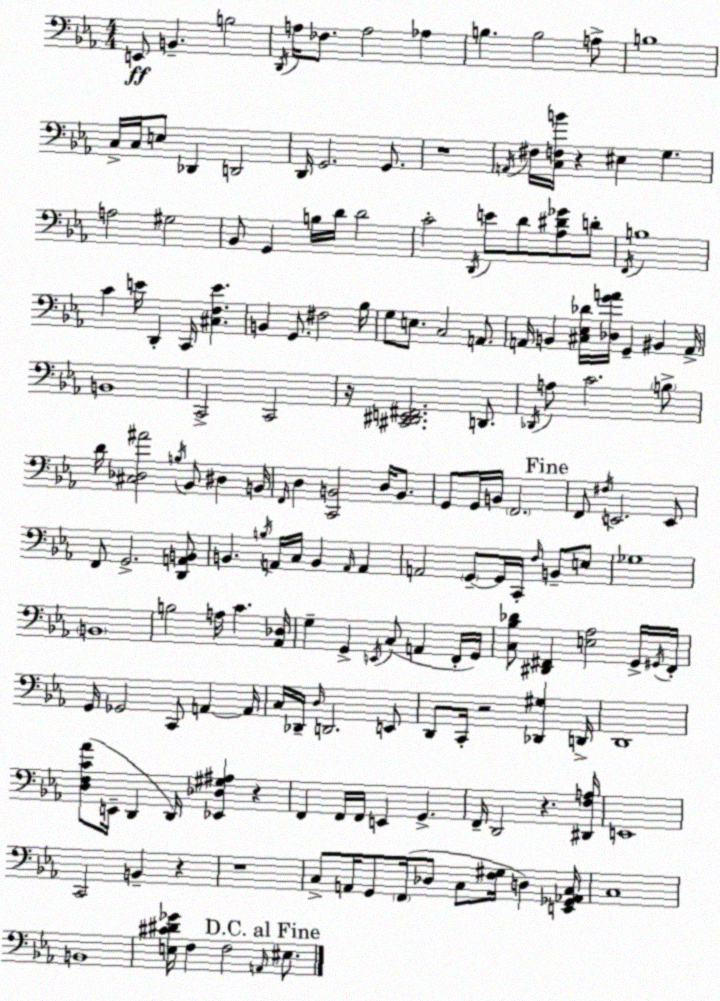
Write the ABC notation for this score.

X:1
T:
M:4/4
L:1/8
K:Cm clef=bass
!ff!=E,, !tenuto!=B,,3 =B,4 | {/D,,/2} =A,/2 _F,3/2 =A,4 _A,2 | =B,3 =B,4 !accent!=A, | =B,8 |
!accent!C,/2 C,/2 =E, _D,,2 =D,,4 | D,,/2 G,,6 G,,3/2 | z8 | {/=A,,/2} ^F,/2 [C,=F,=B]/2 z2 ^E,2 G,3 |
=A,4 ^G,4 | B,, G,,2 =B,/2 D/2 D4 | .C4 {/D,,/2} =E D [A,^D_G] .=D | {/F,,/2} =B,8 |
C2 =E/2 .D,,2 C,,/2 [^C,F,=E]3 | =B,,2 G,,3/2 ^F,4 _B,/2 | G, =E,3/2 C,4 =A,,3/2 | =A,,/2 =B,,2 [^C,E,_D]/2 [_D,G=A]/2 !tenuto!G,,2 ^B,,2 !accent!=A,,/2 |
=B,,8 | !accent!C,,4 C,,4 | z/2 [^C,,^D,,=E,,^F,,]6 =D,,3/2 | {/_D,,/2} =A, C6 !accent!=B, |
D/2 [^C,_D,^A]4 {/=B,/2} _B,, ^D,2 =B,,/2 | {F,,/2} D,2 [C,,=B,,]4 D,/2 =B,,3/2 | G,, G,,/2 =B,,/2 F,,6 "^Fine"| F,, {/^F,/2} =E,,6 =E,, |
F,, !accent!G,,6 [D,,=A,,=B,,] | =B,,3 {/=B,/2} =A,,/2 C,/2 =B,,2 {=A,,/2} =A,,2 | =A,,4 !tenuto!G,,- G,,/2 .C,,/2 {F,/2} !tenuto!=B,, =E, | _G,8 |
=B,,8 | =B,4 =A,/2 C3 [_A,,_D,]/2 | !tenuto!G,2 !accent!G,,2 {/=E,,/2} (C, =A,,2 .F,,/2 G,,/2) | [C,B,_D] [^D,,^F,,]2 [=E,A,]4 !accent!G,,/2 {/^G,,/2} .^F,,/2 |
G,,/2 _G,,4 C,, =A,,2- =A,,/2 | C,/2 !tenuto!_D,,/2 {=D,/2} =D,,6 =E,, | D,, .C,,/2 z4 [_D,,^G,]2 !accent!=D,,/2 | D,,8 |
([D,F,CA] !tenuto!=E,,/2 D,,2 D,,/2) [_E,,_D,^G,^A,]2 z2 | F,,2 F,,/2 F,,/2 =E,,2 !accent!G,,3 | !tenuto!F,,/2 D,,4 z3 [^D,,F,=A,]/2 | =E,,8 |
C,,4 !tenuto!=B,,2 z2 | z8 | !accent!C, =A,,/2 G,, (F,,/2 _D, C, [F,^G,]/2 =D,2) [=E,,_G,,_A,,C,]/2 | C,8 |
=B,,8 | [=E,^C^D_G]/2 F,2 F,4 {=A,,/2} ^E,3/2 "^D.C. al Fine"|]